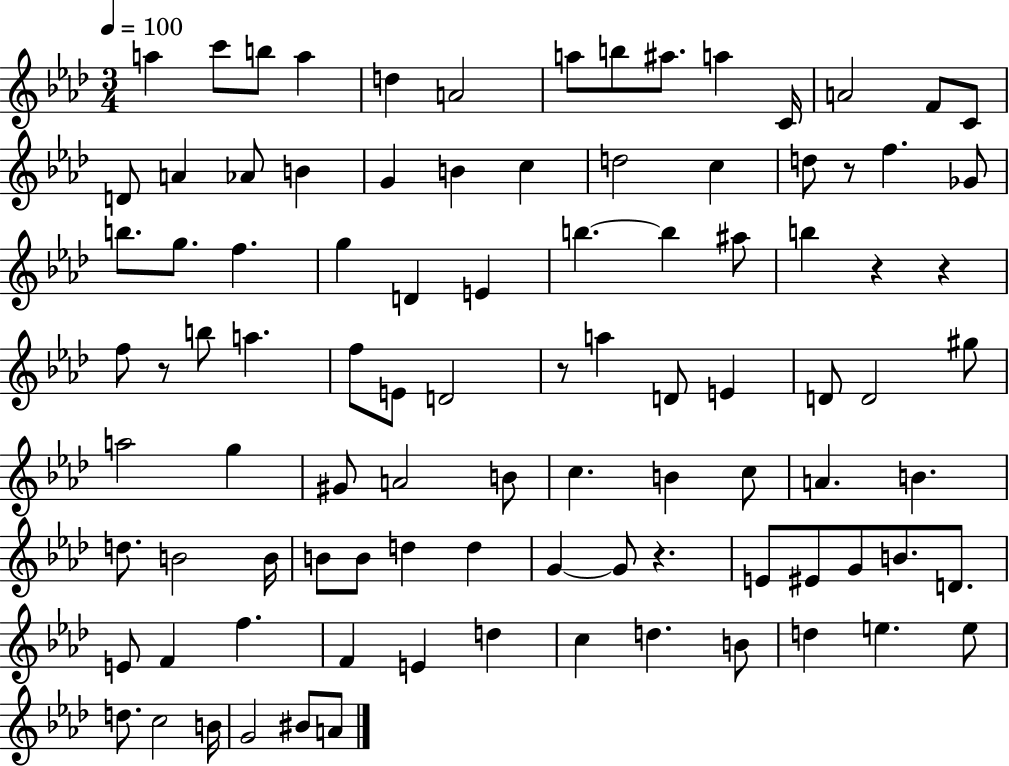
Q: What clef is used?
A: treble